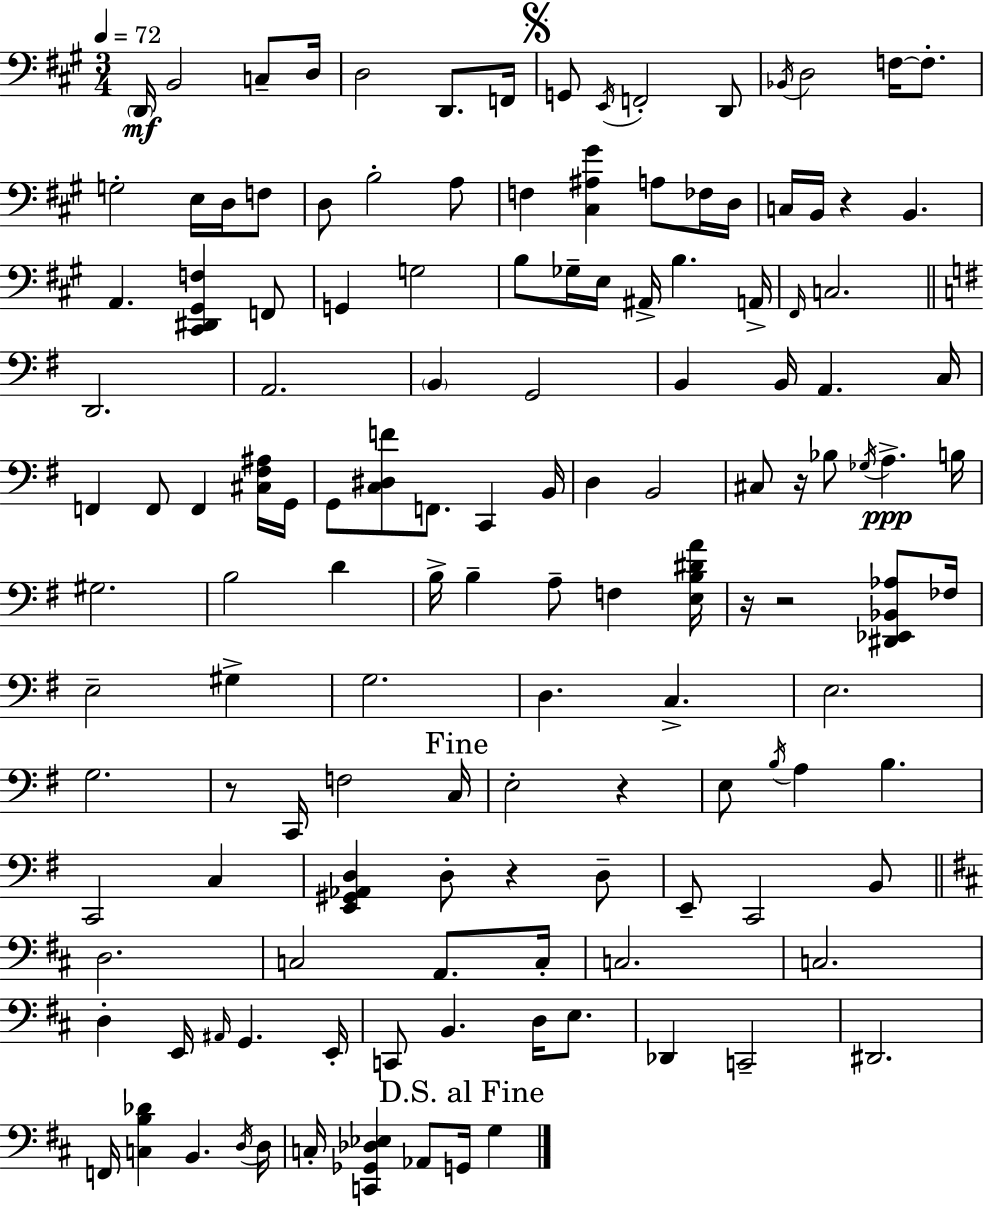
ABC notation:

X:1
T:
M:3/4
L:1/8
Q:1/4=72
K:A clef=bass
!mf!D,,/2 B,,4 !tenuto!=C, D,/2 | D,4 D,,3/2 =F,,/2 !segno!| =G,, {/E,,/2} .=F,,4 D,, | {/_B,,/2} D,4 =F,/2- .=F,3/2 |
.=G,4 E,/2 D,/2 =F, | D, .B,4 A, | =F,2 [C,^A,G]2 =A, _F,/2 D,/2 | =C,/2 B,,/2 z2 B,,3 |
A,,3 [C,,^D,,G,,=F,]2 =F,, | =G,,2 =G,4 | B, !tenuto!_G,/2 E,/2 !accent!^A,,/2 B,3 !accent!=A,,/2 | {F,,/2} =C,6 ||
K:G clef=bass
D,,6 | A,,6 | B,,2 G,,4 | B,,2 B,,/2 A,,3 C,/2 |
=F,,2 =F,, =F,,2 [^C,^F,^A,]/2 G,,/2 | G,, [C,^D,=F] =F,,3/2 C,,2 B,,/2 | D,2 B,,4 | ^C, z/2 _B, {/_G,/2} !ppp!!accent!A,3 =B,/2 |
^G,6 | B,4 D2 | !accent!B,/2 !tenuto!B,2 !tenuto!A, =F,2 [E,B,^DA]/2 | z/2 z4 [^D,,_E,,_B,,_A,] _F,/2 |
!tenuto!E,4 !accent!^G,2 | G,6 | D,3 !accent!C,3 | E,6 |
G,6 | z C,,/2 =F,4 C,/2 "^Fine"| .E,4 z2 | E, {/B,/2} A,2 B,3 |
C,,4 C,2 | [E,,^G,,_A,,D,]2 .D, z2 !tenuto!D, | !tenuto!E,, C,,4 B,, ||
K:Bm clef=bass
D,6 | =C,4 A,,3/2 .=C,/2 | =C,6 | =C,6 |
.D,2 E,,/2 {^A,,/2} G,,3 .E,,/2 | =C,, B,,3 D,/2 E,3/2 | _D,,2 !tenuto!=C,,4 | ^D,,6 |
=F,,/2 [=C,B,_D]2 B,,3 {/=D,/2} =D,/2 | .=C,/2 [=C,,_G,,_D,_E,]2 _A,, =G,,/2 =G,2 "^D.S. al Fine"|]